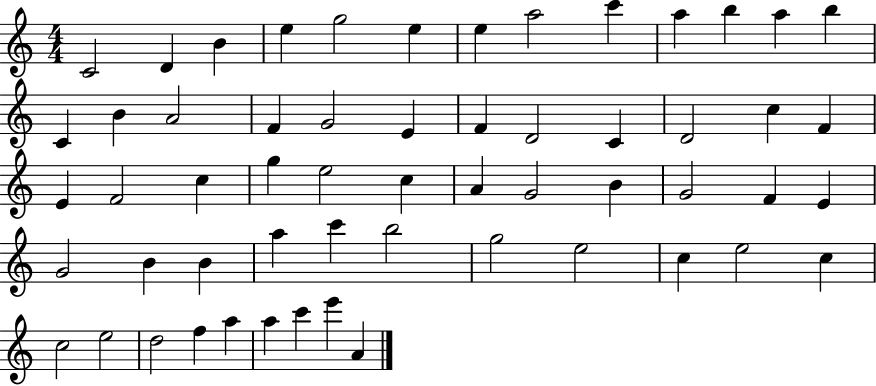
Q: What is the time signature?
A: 4/4